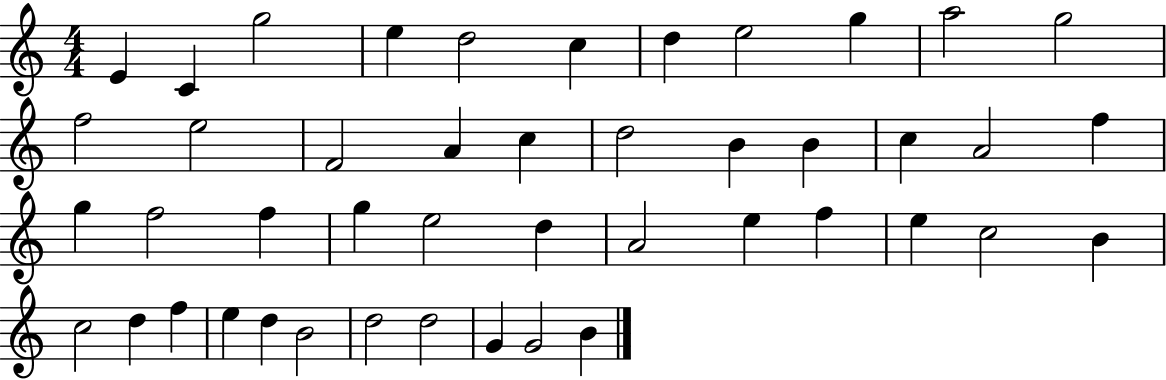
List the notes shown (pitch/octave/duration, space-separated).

E4/q C4/q G5/h E5/q D5/h C5/q D5/q E5/h G5/q A5/h G5/h F5/h E5/h F4/h A4/q C5/q D5/h B4/q B4/q C5/q A4/h F5/q G5/q F5/h F5/q G5/q E5/h D5/q A4/h E5/q F5/q E5/q C5/h B4/q C5/h D5/q F5/q E5/q D5/q B4/h D5/h D5/h G4/q G4/h B4/q